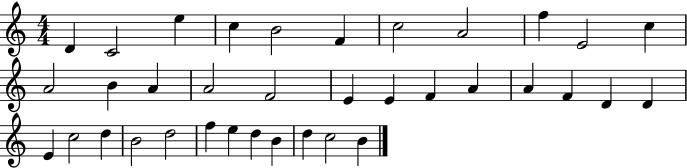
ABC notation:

X:1
T:
M:4/4
L:1/8
K:C
D2 C4 e2 | c2 B4 F2 | c4 A4 | f2 E4 c2 |
A4 B2 A2 | A4 F4 | E2 E2 F2 A2 | A2 F2 D2 D2 |
E2 c4 d2 | B4 d4 | f2 e2 d2 B2 | d2 c4 B2 |]